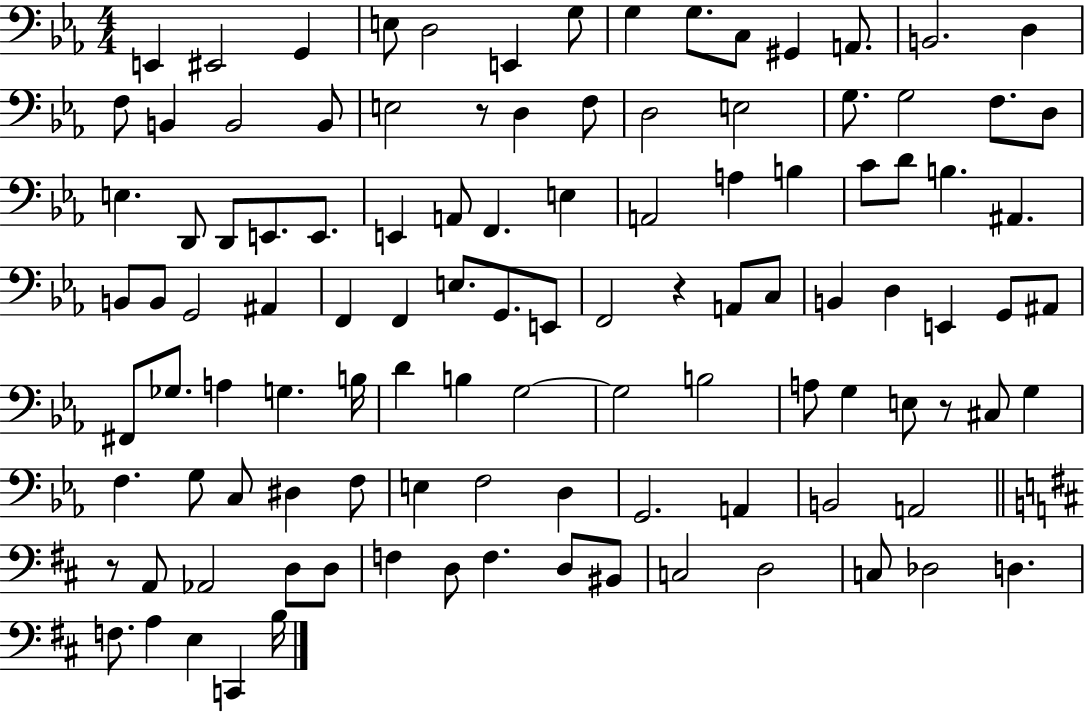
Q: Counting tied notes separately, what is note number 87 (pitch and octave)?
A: A2